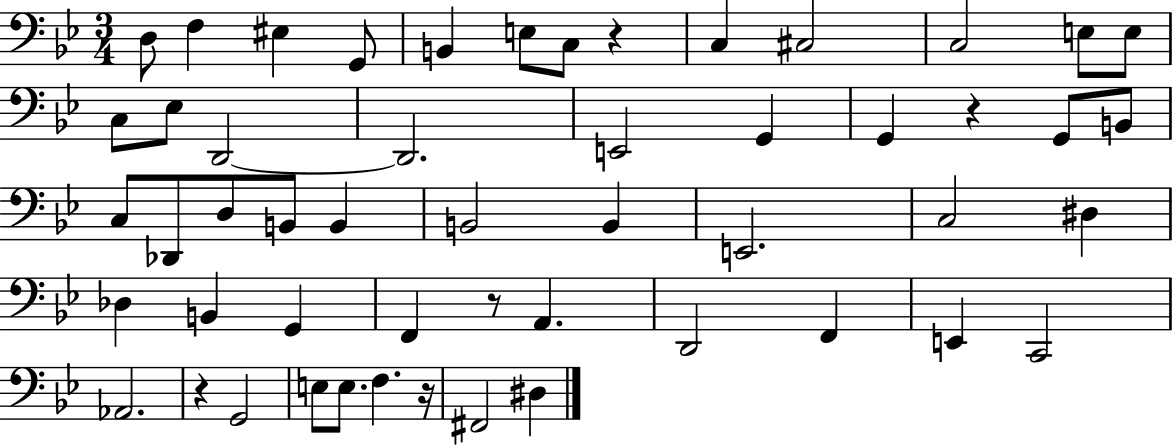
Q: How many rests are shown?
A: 5